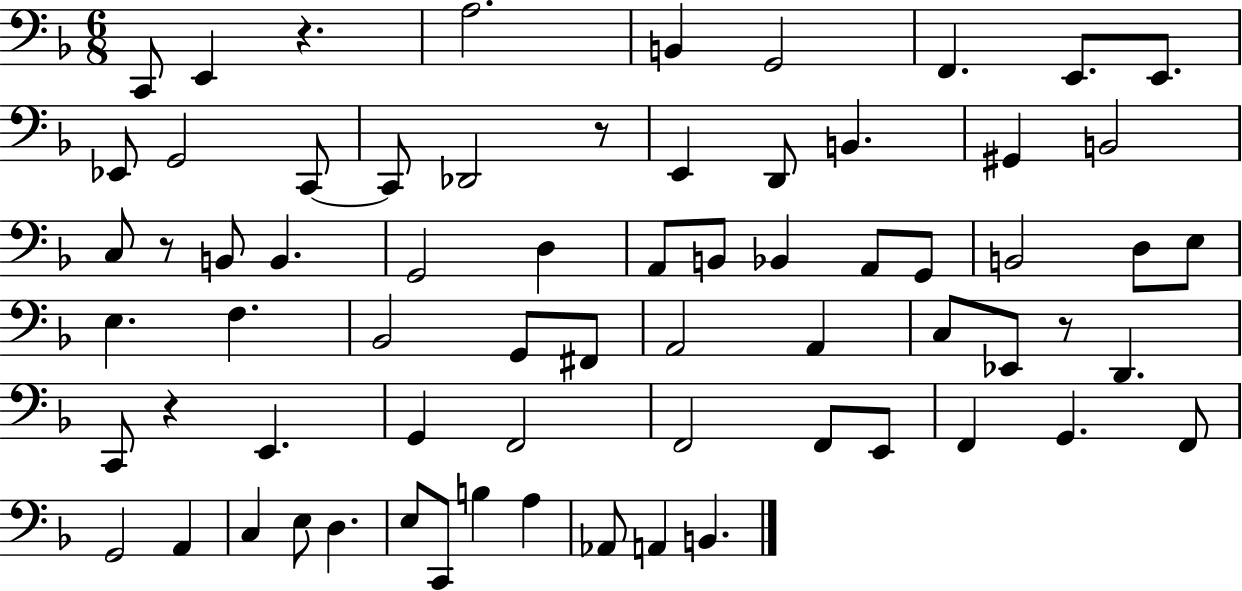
{
  \clef bass
  \numericTimeSignature
  \time 6/8
  \key f \major
  c,8 e,4 r4. | a2. | b,4 g,2 | f,4. e,8. e,8. | \break ees,8 g,2 c,8~ | c,8 des,2 r8 | e,4 d,8 b,4. | gis,4 b,2 | \break c8 r8 b,8 b,4. | g,2 d4 | a,8 b,8 bes,4 a,8 g,8 | b,2 d8 e8 | \break e4. f4. | bes,2 g,8 fis,8 | a,2 a,4 | c8 ees,8 r8 d,4. | \break c,8 r4 e,4. | g,4 f,2 | f,2 f,8 e,8 | f,4 g,4. f,8 | \break g,2 a,4 | c4 e8 d4. | e8 c,8 b4 a4 | aes,8 a,4 b,4. | \break \bar "|."
}